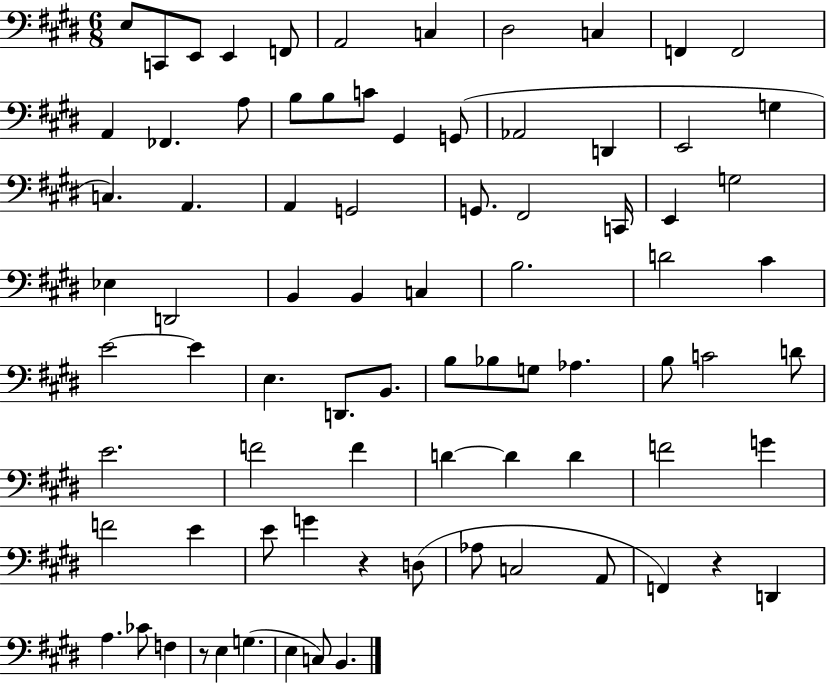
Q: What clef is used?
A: bass